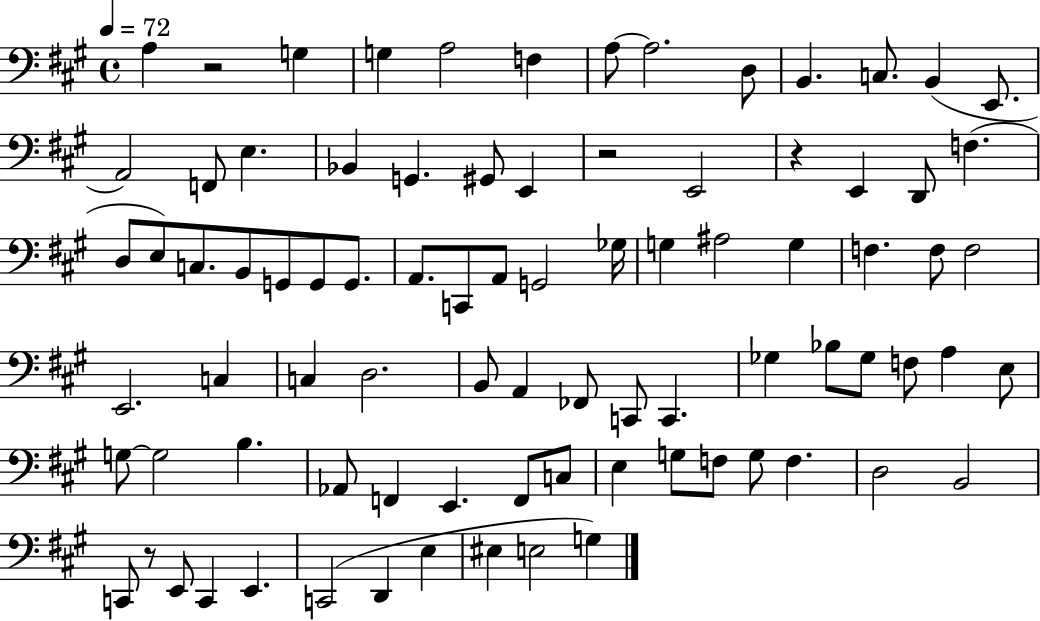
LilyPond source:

{
  \clef bass
  \time 4/4
  \defaultTimeSignature
  \key a \major
  \tempo 4 = 72
  a4 r2 g4 | g4 a2 f4 | a8~ a2. d8 | b,4. c8. b,4( e,8. | \break a,2) f,8 e4. | bes,4 g,4. gis,8 e,4 | r2 e,2 | r4 e,4 d,8 f4.( | \break d8 e8) c8. b,8 g,8 g,8 g,8. | a,8. c,8 a,8 g,2 ges16 | g4 ais2 g4 | f4. f8 f2 | \break e,2. c4 | c4 d2. | b,8 a,4 fes,8 c,8 c,4. | ges4 bes8 ges8 f8 a4 e8 | \break g8~ g2 b4. | aes,8 f,4 e,4. f,8 c8 | e4 g8 f8 g8 f4. | d2 b,2 | \break c,8 r8 e,8 c,4 e,4. | c,2( d,4 e4 | eis4 e2 g4) | \bar "|."
}